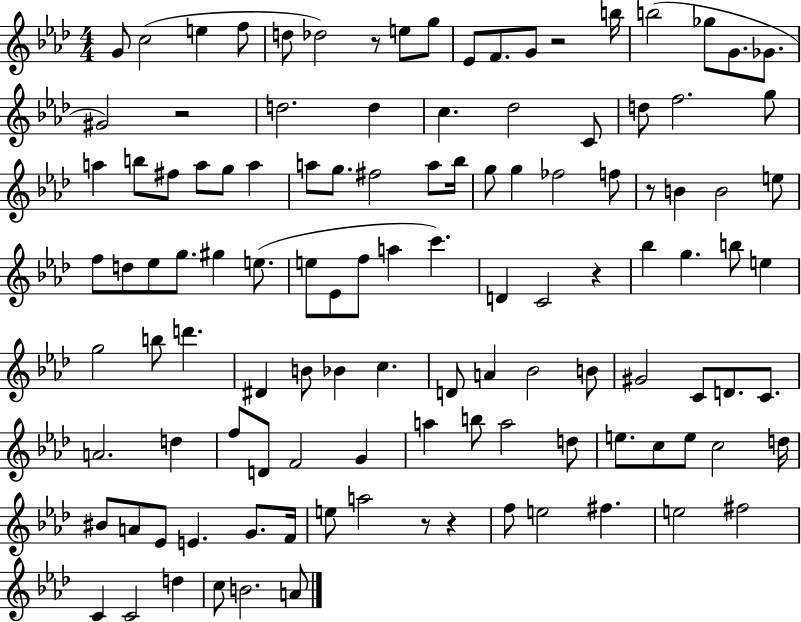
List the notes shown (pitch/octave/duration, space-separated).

G4/e C5/h E5/q F5/e D5/e Db5/h R/e E5/e G5/e Eb4/e F4/e. G4/e R/h B5/s B5/h Gb5/e G4/e. Gb4/e. G#4/h R/h D5/h. D5/q C5/q. Db5/h C4/e D5/e F5/h. G5/e A5/q B5/e F#5/e A5/e G5/e A5/q A5/e G5/e. F#5/h A5/e Bb5/s G5/e G5/q Fb5/h F5/e R/e B4/q B4/h E5/e F5/e D5/e Eb5/e G5/e. G#5/q E5/e. E5/e Eb4/e F5/e A5/q C6/q. D4/q C4/h R/q Bb5/q G5/q. B5/e E5/q G5/h B5/e D6/q. D#4/q B4/e Bb4/q C5/q. D4/e A4/q Bb4/h B4/e G#4/h C4/e D4/e. C4/e. A4/h. D5/q F5/e D4/e F4/h G4/q A5/q B5/e A5/h D5/e E5/e. C5/e E5/e C5/h D5/s B#4/e A4/e Eb4/e E4/q. G4/e. F4/s E5/e A5/h R/e R/q F5/e E5/h F#5/q. E5/h F#5/h C4/q C4/h D5/q C5/e B4/h. A4/e